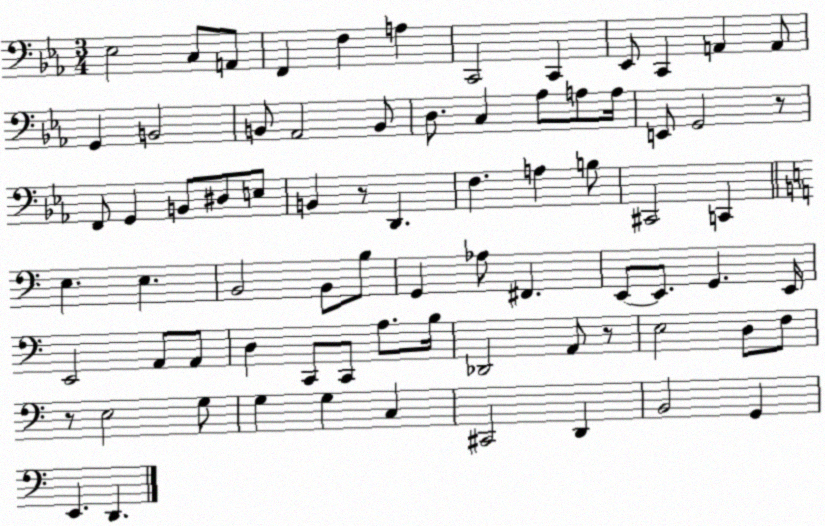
X:1
T:
M:3/4
L:1/8
K:Eb clef=bass
E,4 C, =A,, | F,,2 F,2 =A,2 | C,,4 C,,2 | E,, C,,2 =A,,2 =A,, |
G,,2 =B,,4 | =B,, A,,4 =B,, | D,3/2 C,2 A, =A, =A,/2 | =E,, G,,4 z |
F,, G,,2 =B,, ^D, =E, | =B,,2 z D,,3 | F,3 =A,2 =B, | ^C,,4 =C,,2 ||
K:C clef=bass
E,3 E,3 | B,,4 B,, B, | G,,2 _A, ^F,,3 | E,,- E,,3/2 G,,3 E,,/2 |
E,,4 A,, A,, | D,2 C,, C,, A,3/2 B,/2 | _D,,4 A,, z | E,4 D, F, |
z E,4 G, | G,2 G,2 C,2 | ^C,,4 D,,2 | B,,4 G,,2 |
E,,3 D,,3 |]